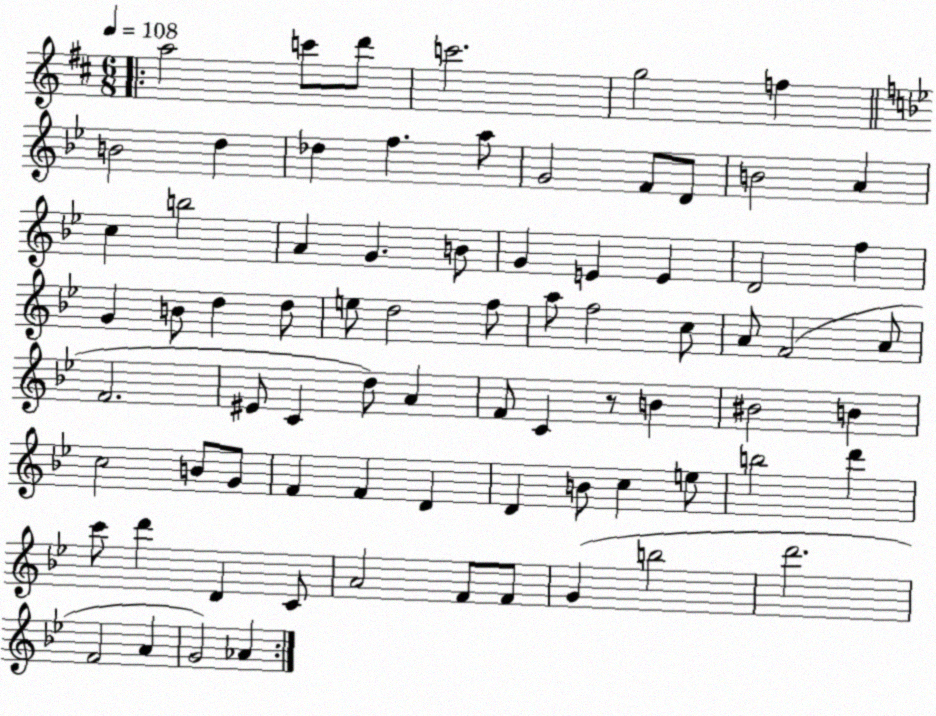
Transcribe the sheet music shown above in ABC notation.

X:1
T:
M:6/8
L:1/8
Q:1/4=108
K:D
|: a4 =c' d' | =c'6 | g4 =f2 ||
K:Bb
=B4 d2 | _d2 f3 a | G4 F D | =B4 A2 |
c2 =b4 | A2 G3 =B | G2 =E2 =E2 | D4 f2 |
G2 =B d2 d | =e d4 f | a f4 c | A (F4 A |
F6 | ^E C2 d) A2 | F C2 z =B2 | ^B4 =B2 |
c4 =B G | F2 F2 D2 | D2 =B c2 =e | =b4 d'2 |
c' d'2 D2 C | A4 F F | (G2 =b4 | d'6 |
F4 A2 | G4) _A2 :|